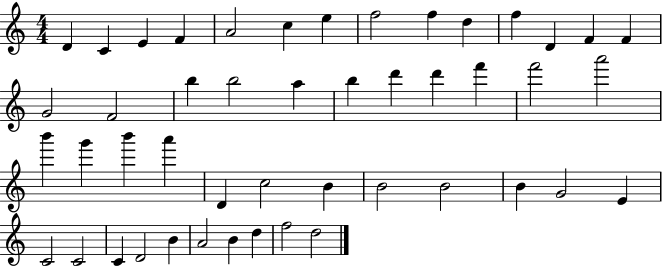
{
  \clef treble
  \numericTimeSignature
  \time 4/4
  \key c \major
  d'4 c'4 e'4 f'4 | a'2 c''4 e''4 | f''2 f''4 d''4 | f''4 d'4 f'4 f'4 | \break g'2 f'2 | b''4 b''2 a''4 | b''4 d'''4 d'''4 f'''4 | f'''2 a'''2 | \break b'''4 g'''4 b'''4 a'''4 | d'4 c''2 b'4 | b'2 b'2 | b'4 g'2 e'4 | \break c'2 c'2 | c'4 d'2 b'4 | a'2 b'4 d''4 | f''2 d''2 | \break \bar "|."
}